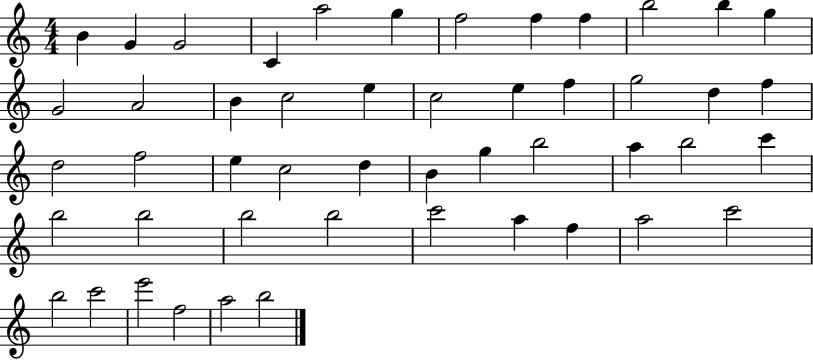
B4/q G4/q G4/h C4/q A5/h G5/q F5/h F5/q F5/q B5/h B5/q G5/q G4/h A4/h B4/q C5/h E5/q C5/h E5/q F5/q G5/h D5/q F5/q D5/h F5/h E5/q C5/h D5/q B4/q G5/q B5/h A5/q B5/h C6/q B5/h B5/h B5/h B5/h C6/h A5/q F5/q A5/h C6/h B5/h C6/h E6/h F5/h A5/h B5/h